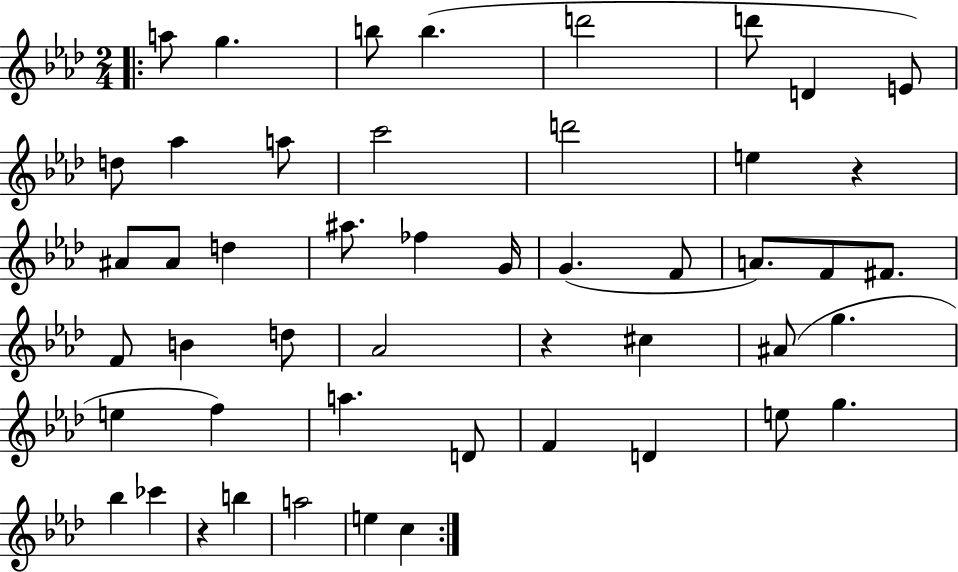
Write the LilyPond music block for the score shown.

{
  \clef treble
  \numericTimeSignature
  \time 2/4
  \key aes \major
  \repeat volta 2 { \bar ".|:" a''8 g''4. | b''8 b''4.( | d'''2 | d'''8 d'4 e'8) | \break d''8 aes''4 a''8 | c'''2 | d'''2 | e''4 r4 | \break ais'8 ais'8 d''4 | ais''8. fes''4 g'16 | g'4.( f'8 | a'8.) f'8 fis'8. | \break f'8 b'4 d''8 | aes'2 | r4 cis''4 | ais'8( g''4. | \break e''4 f''4) | a''4. d'8 | f'4 d'4 | e''8 g''4. | \break bes''4 ces'''4 | r4 b''4 | a''2 | e''4 c''4 | \break }
}